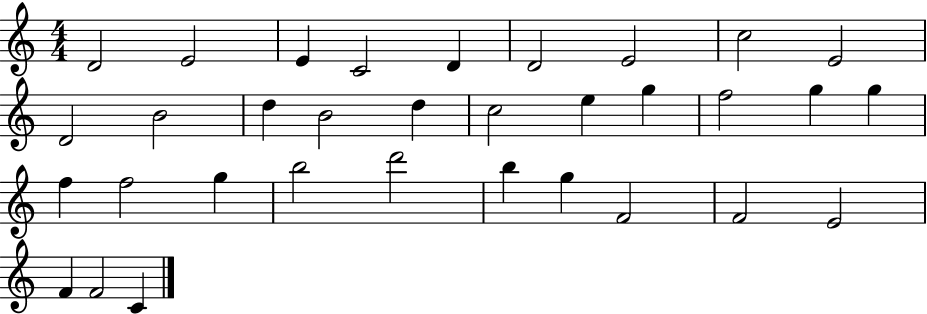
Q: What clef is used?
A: treble